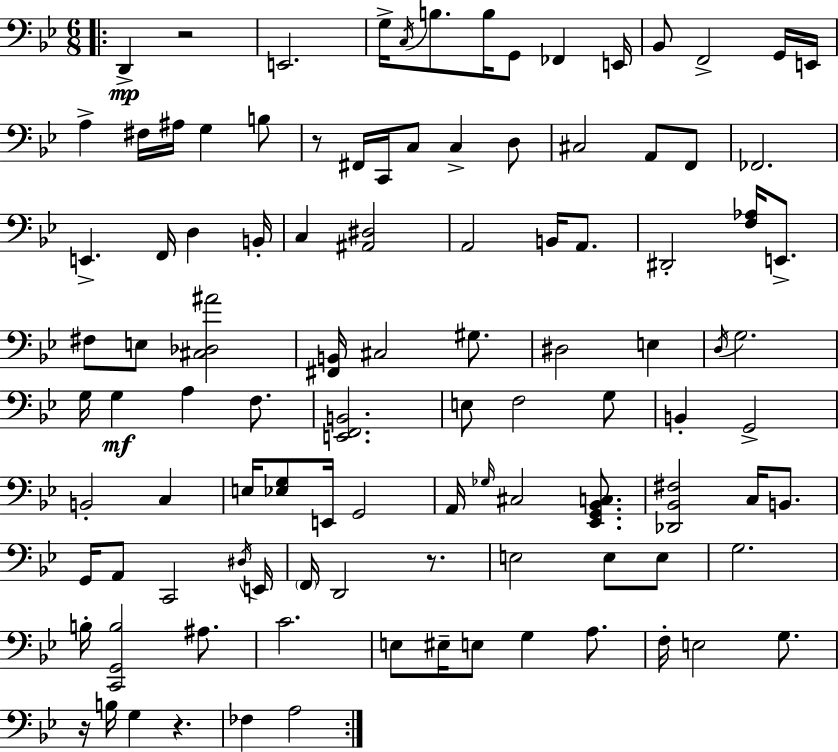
{
  \clef bass
  \numericTimeSignature
  \time 6/8
  \key bes \major
  \repeat volta 2 { \bar ".|:" d,4->\mp r2 | e,2. | g16-> \acciaccatura { c16 } b8. b16 g,8 fes,4 e,16 | bes,8 f,2-> g,16 e,16 | \break a4-> fis16 ais16 g4 b8 | r8 fis,16 c,16 c8 c4-> d8 | cis2 a,8 f,8 | fes,2. | \break e,4.-> f,16 d4 b,16-. | c4 <ais, dis>2 | a,2 b,16 a,8. | dis,2-. <f aes>16 e,8.-> | \break fis8 e8 <cis des ais'>2 | <fis, b,>16 cis2 gis8. | dis2 e4 | \acciaccatura { d16 } g2. | \break g16 g4\mf a4 f8. | <e, f, b,>2. | e8 f2 g8 | b,4-. g,2-> | \break b,2-. c4 | e16 <ees g>8 e,16 g,2 | a,16 \grace { ges16 } cis2 <ees, g, bes, c>8. | <des, bes, fis>2 c16 b,8. | \break g,16 a,8 c,2 \acciaccatura { dis16 } e,16 | \parenthesize f,16 d,2 r8. | e2 e8 e8 | g2. | \break b16-. <c, g, b>2 ais8. | c'2. | e8 eis16-- e8 g4 a8. | f16-. e2 g8. | \break r16 b16 g4 r4. | fes4 a2 | }
}